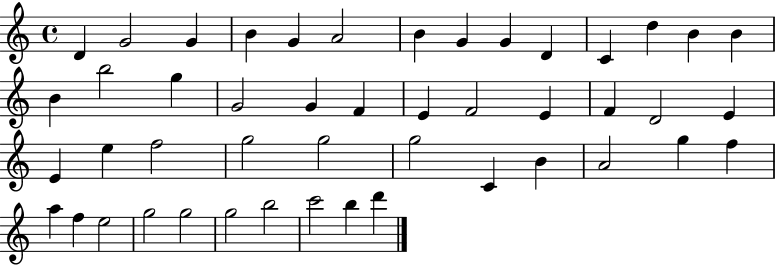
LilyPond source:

{
  \clef treble
  \time 4/4
  \defaultTimeSignature
  \key c \major
  d'4 g'2 g'4 | b'4 g'4 a'2 | b'4 g'4 g'4 d'4 | c'4 d''4 b'4 b'4 | \break b'4 b''2 g''4 | g'2 g'4 f'4 | e'4 f'2 e'4 | f'4 d'2 e'4 | \break e'4 e''4 f''2 | g''2 g''2 | g''2 c'4 b'4 | a'2 g''4 f''4 | \break a''4 f''4 e''2 | g''2 g''2 | g''2 b''2 | c'''2 b''4 d'''4 | \break \bar "|."
}